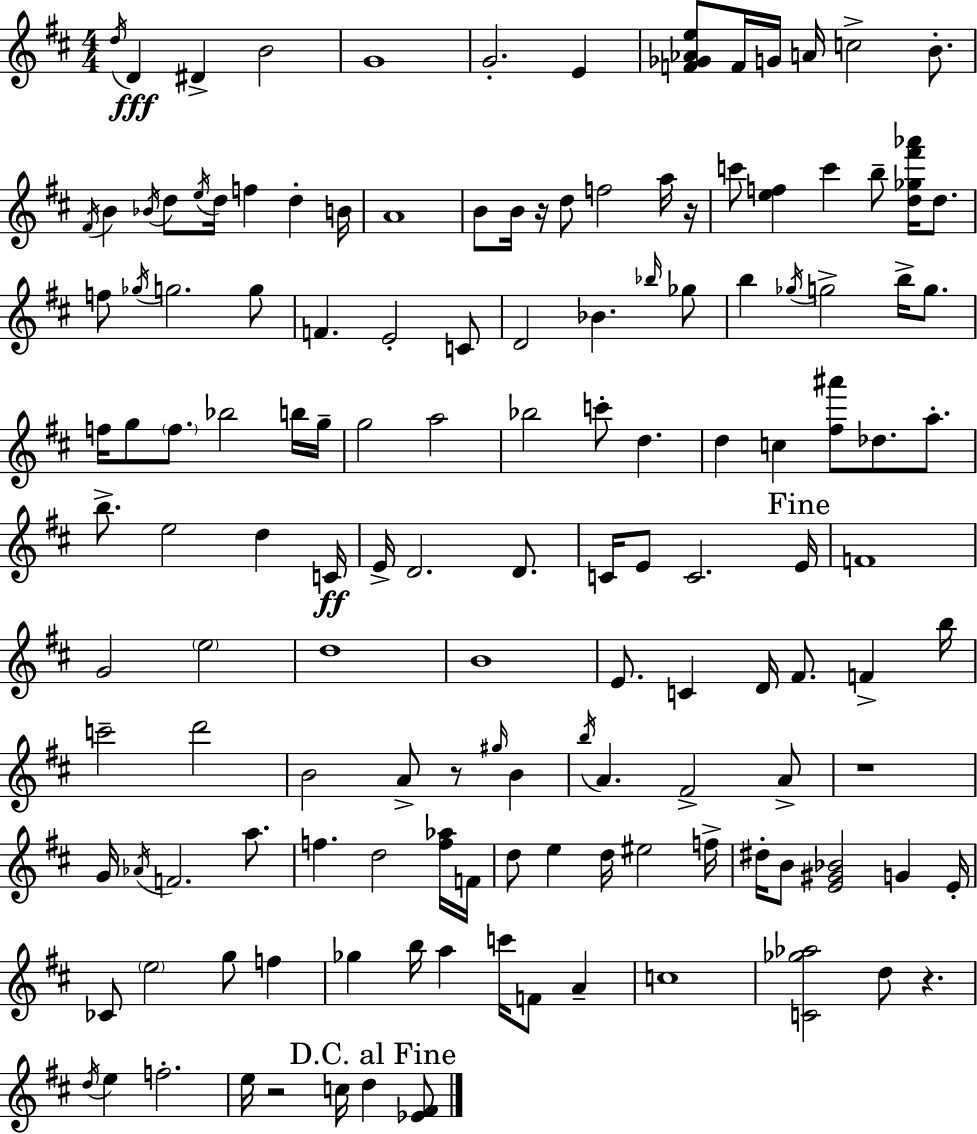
{D5/s} D4/q D#4/q B4/h G4/w G4/h. E4/q [F4,Gb4,Ab4,E5]/e F4/s G4/s A4/s C5/h B4/e. {F#4/s} B4/q {Bb4/s} D5/e {E5/s} D5/s F5/q D5/q B4/s A4/w B4/e B4/s R/s D5/e F5/h A5/s R/s C6/e [E5,F5]/q C6/q B5/e [D5,Gb5,F#6,Ab6]/s D5/e. F5/e {Gb5/s} G5/h. G5/e F4/q. E4/h C4/e D4/h Bb4/q. {Bb5/s} Gb5/e B5/q {Gb5/s} G5/h B5/s G5/e. F5/s G5/e F5/e. Bb5/h B5/s G5/s G5/h A5/h Bb5/h C6/e D5/q. D5/q C5/q [F#5,A#6]/e Db5/e. A5/e. B5/e. E5/h D5/q C4/s E4/s D4/h. D4/e. C4/s E4/e C4/h. E4/s F4/w G4/h E5/h D5/w B4/w E4/e. C4/q D4/s F#4/e. F4/q B5/s C6/h D6/h B4/h A4/e R/e {G#5/s} B4/q {B5/s} A4/q. F#4/h A4/e R/w G4/s {Ab4/s} F4/h. A5/e. F5/q. D5/h [F5,Ab5]/s F4/s D5/e E5/q D5/s E#5/h F5/s D#5/s B4/e [E4,G#4,Bb4]/h G4/q E4/s Cb4/e E5/h G5/e F5/q Gb5/q B5/s A5/q C6/s F4/e A4/q C5/w [C4,Gb5,Ab5]/h D5/e R/q. {D5/s} E5/q F5/h. E5/s R/h C5/s D5/q [Eb4,F#4]/e